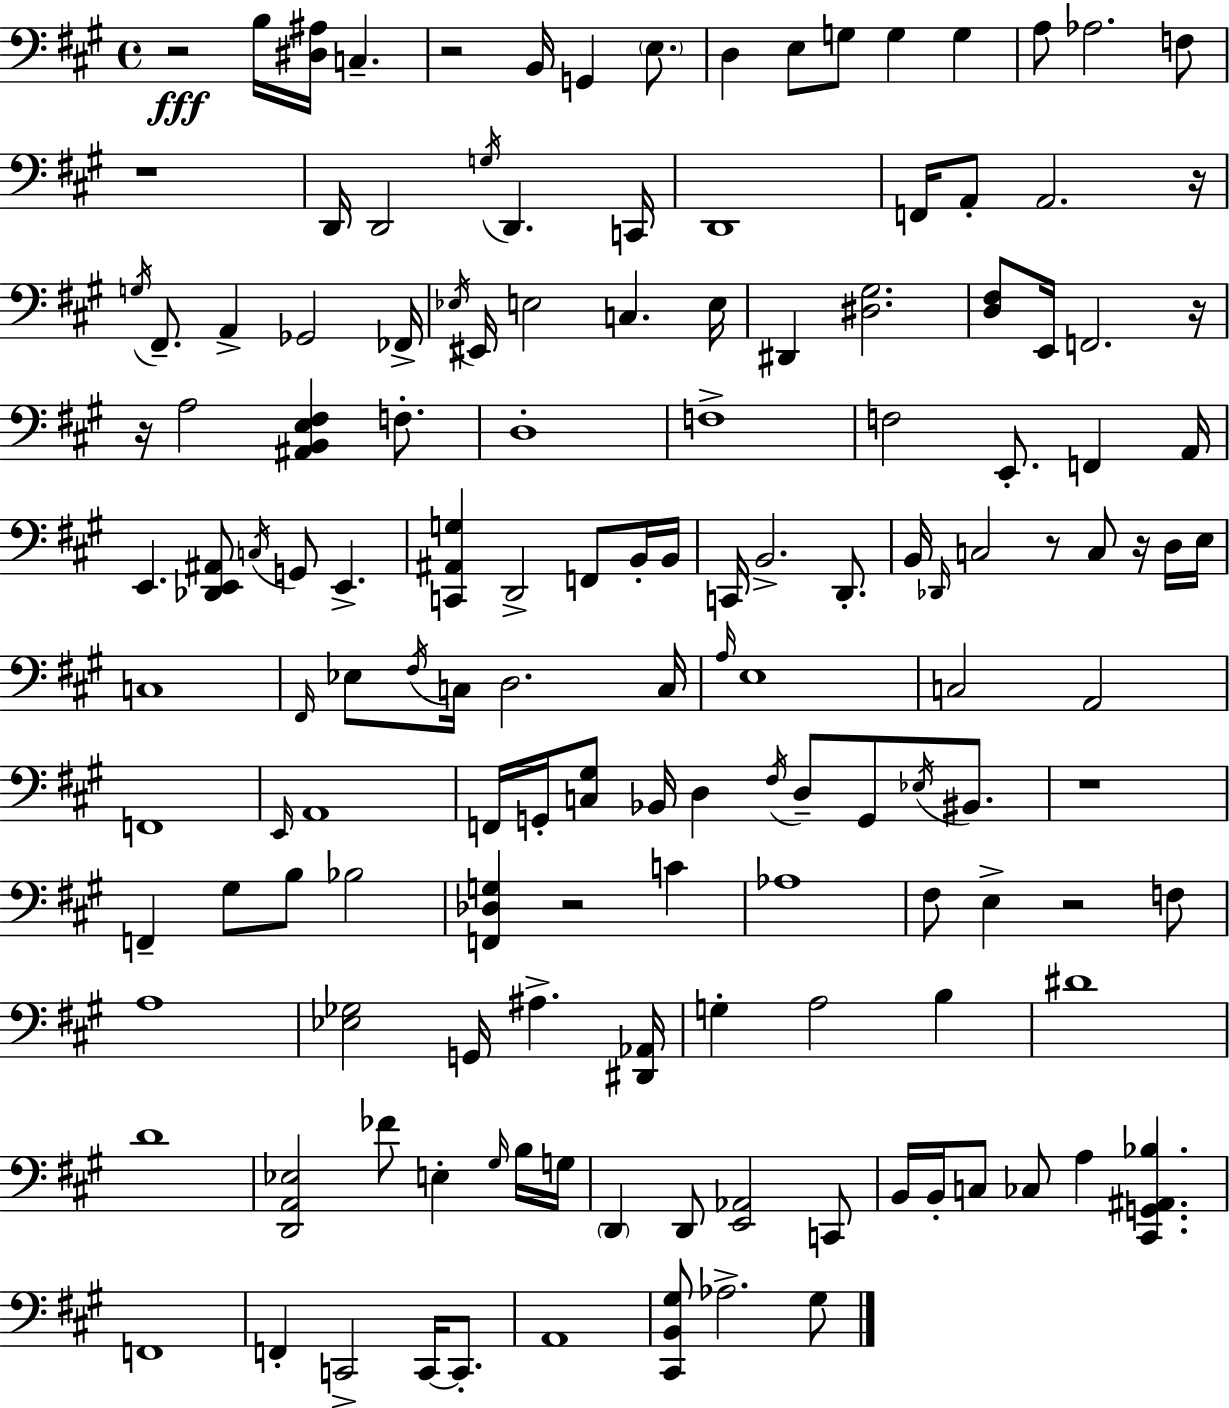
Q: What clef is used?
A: bass